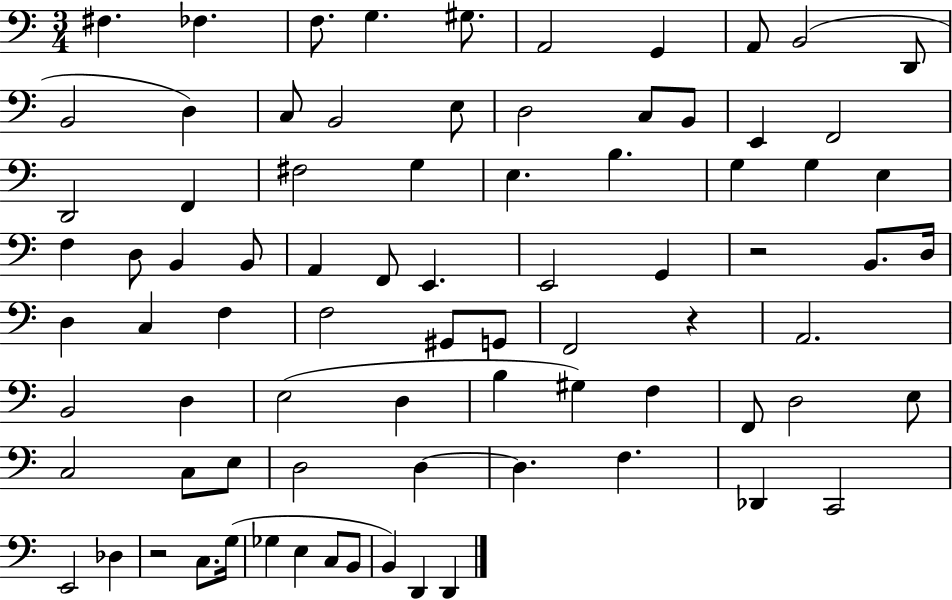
X:1
T:
M:3/4
L:1/8
K:C clef=bass
^F,3 _F,3 | F,3/2 G,3 ^G,3/2 | A,,4 G,,2 | A,, (B,,4 D,, |
B,,4 D,2) | C, B,,4 E, | D,4 C, B,, | E,,2 F,,4 |
D,,4 F,,2 | ^F,4 G,2 | E,3 B,3 | G,2 G,2 E,2 |
F,2 D, B,,2 B,, | A,,2 F,, E,,3 | E,,4 G,,2 | z4 B,,3/2 D,/2 |
D,2 C,2 F,2 | F,4 ^G,, =G,, | F,,4 z2 | A,,6 |
B,,4 D,2 | (E,4 D,2 | B,2 ^G,2) F,2 | F,, D,4 E, |
C,4 C, E, | D,4 D,2- | D,3 F,3 | _D,,2 C,,4 |
E,,4 _D,2 | z4 C,3/2 (G,/2 | _G,2 E,2 C, B,, | B,,2) D,,2 D,,2 |]